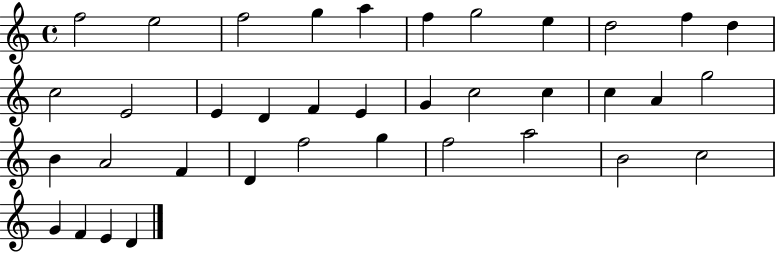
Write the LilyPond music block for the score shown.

{
  \clef treble
  \time 4/4
  \defaultTimeSignature
  \key c \major
  f''2 e''2 | f''2 g''4 a''4 | f''4 g''2 e''4 | d''2 f''4 d''4 | \break c''2 e'2 | e'4 d'4 f'4 e'4 | g'4 c''2 c''4 | c''4 a'4 g''2 | \break b'4 a'2 f'4 | d'4 f''2 g''4 | f''2 a''2 | b'2 c''2 | \break g'4 f'4 e'4 d'4 | \bar "|."
}